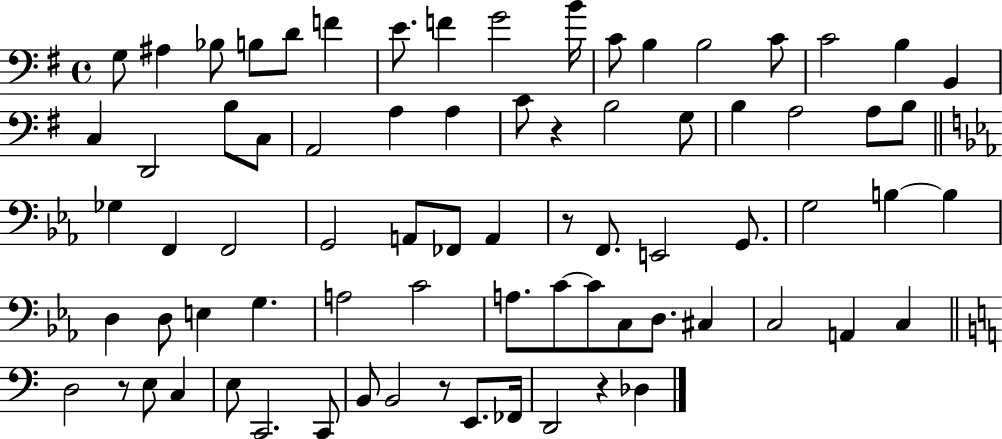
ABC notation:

X:1
T:
M:C
L:1/8
K:G clef=bass
G, ^A,2 _B, =B, D =F2 | E3/2 =F2 G4 B/2 | C B,2 B,4 C | C4 B,2 B,,2 |
C,2 D,,4 B, C, | A,,4 A,2 A,2 | C z2 B,4 G, | B,2 A,4 A, B, ||
K:Cm clef=bass
_G,2 F,,2 F,,4 | G,,4 =A,, _F,, =A,,2 | z F,,3/2 =E,,4 G,,3/2 | G,4 =B,2- =B,2 |
D,2 D, =E,2 G,3 | =A,4 C4 | =A,3/2 C- C C, D,3/2 ^C,2 | C,4 =A,,2 C,2 ||
K:C clef=bass
D,4 z E, C,2 | E, C,,6 C,, | B,, B,,4 z E,,3/2 _F,,/2 | D,,4 z2 _D,2 |]